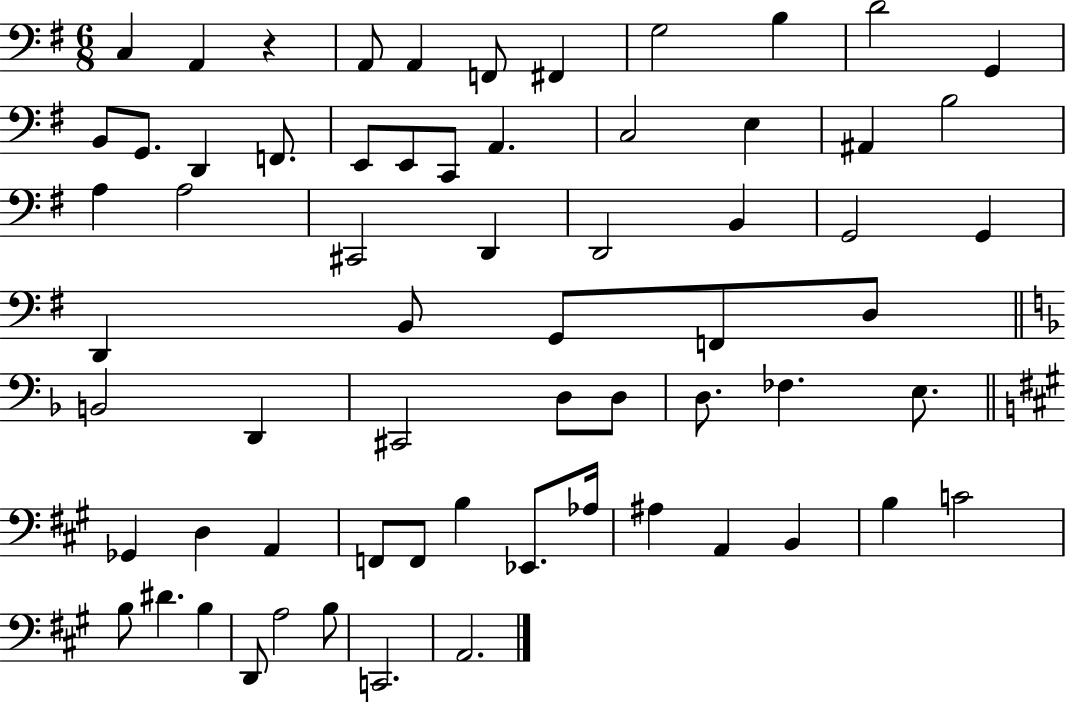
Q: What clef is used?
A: bass